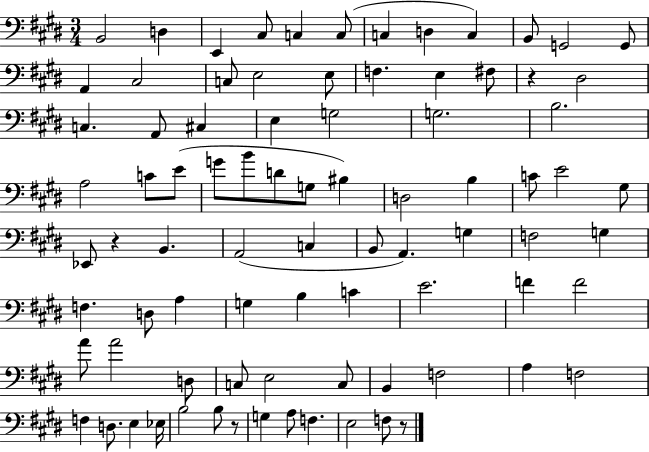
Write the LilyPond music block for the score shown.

{
  \clef bass
  \numericTimeSignature
  \time 3/4
  \key e \major
  b,2 d4 | e,4 cis8 c4 c8( | c4 d4 c4) | b,8 g,2 g,8 | \break a,4 cis2 | c8 e2 e8 | f4. e4 fis8 | r4 dis2 | \break c4. a,8 cis4 | e4 g2 | g2. | b2. | \break a2 c'8 e'8( | g'8 b'8 d'8 g8 bis4) | d2 b4 | c'8 e'2 gis8 | \break ees,8 r4 b,4. | a,2( c4 | b,8 a,4.) g4 | f2 g4 | \break f4. d8 a4 | g4 b4 c'4 | e'2. | f'4 f'2 | \break a'8 a'2 d8 | c8 e2 c8 | b,4 f2 | a4 f2 | \break f4 d8. e4 ees16 | b2 b8 r8 | g4 a8 f4. | e2 f8 r8 | \break \bar "|."
}